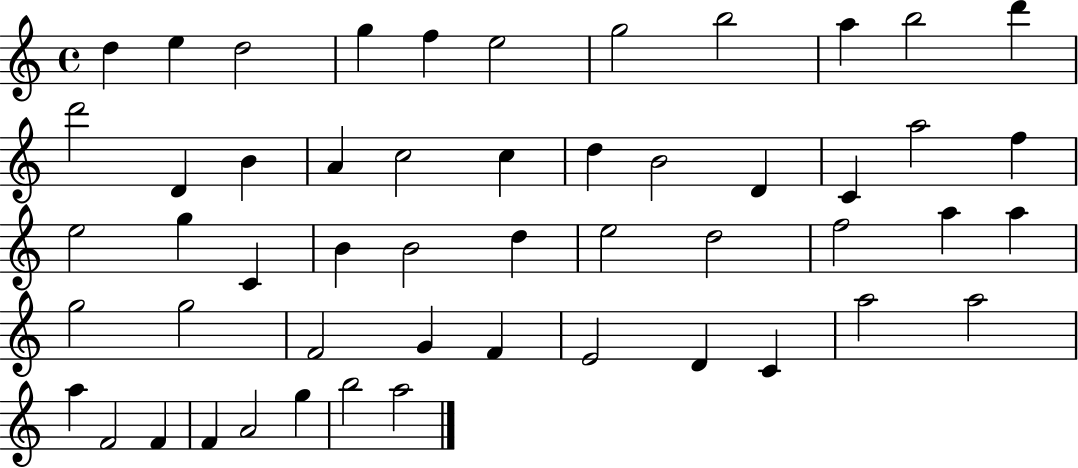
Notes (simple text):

D5/q E5/q D5/h G5/q F5/q E5/h G5/h B5/h A5/q B5/h D6/q D6/h D4/q B4/q A4/q C5/h C5/q D5/q B4/h D4/q C4/q A5/h F5/q E5/h G5/q C4/q B4/q B4/h D5/q E5/h D5/h F5/h A5/q A5/q G5/h G5/h F4/h G4/q F4/q E4/h D4/q C4/q A5/h A5/h A5/q F4/h F4/q F4/q A4/h G5/q B5/h A5/h